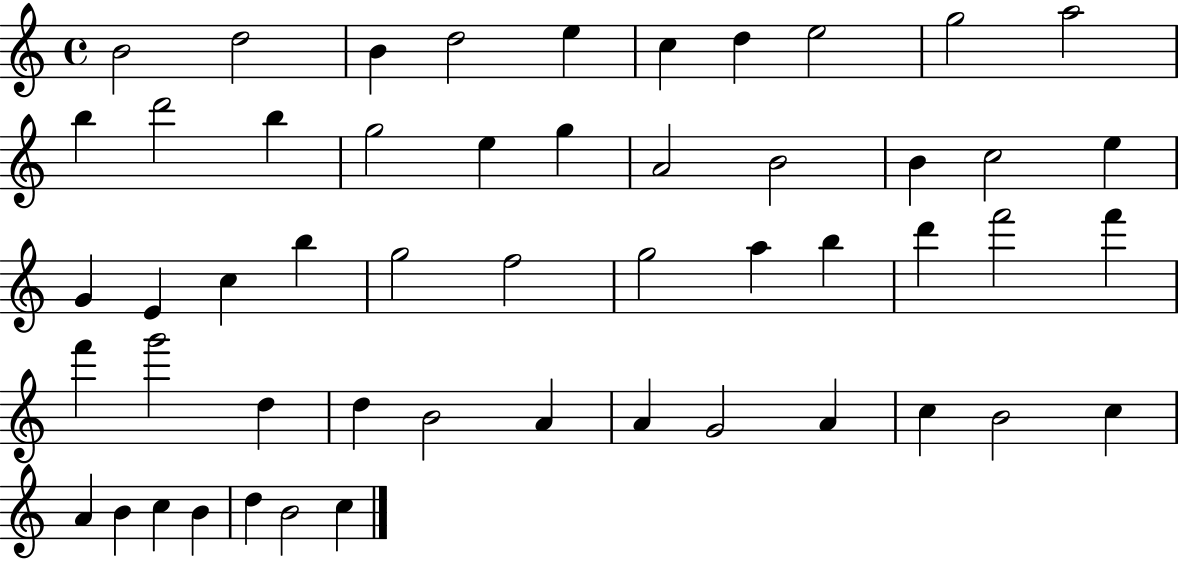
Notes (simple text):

B4/h D5/h B4/q D5/h E5/q C5/q D5/q E5/h G5/h A5/h B5/q D6/h B5/q G5/h E5/q G5/q A4/h B4/h B4/q C5/h E5/q G4/q E4/q C5/q B5/q G5/h F5/h G5/h A5/q B5/q D6/q F6/h F6/q F6/q G6/h D5/q D5/q B4/h A4/q A4/q G4/h A4/q C5/q B4/h C5/q A4/q B4/q C5/q B4/q D5/q B4/h C5/q